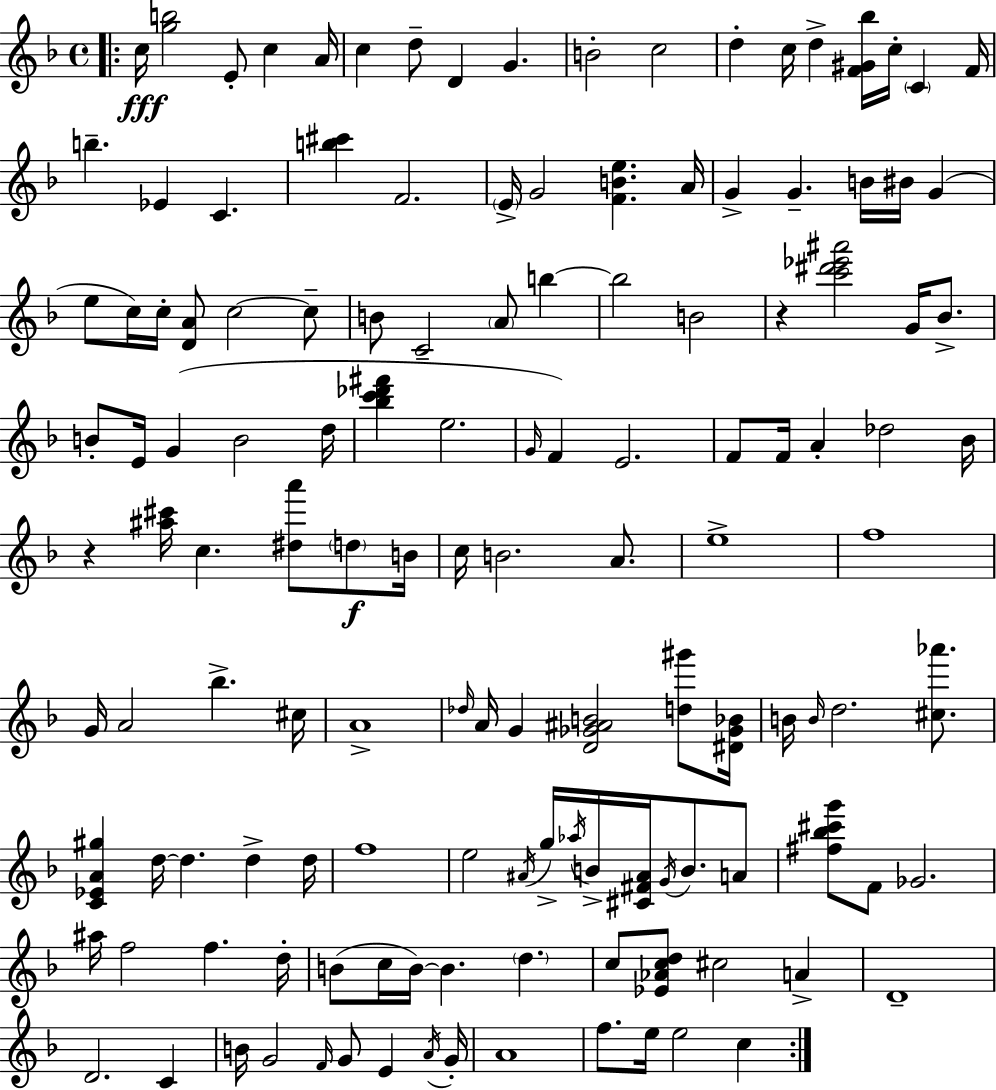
X:1
T:
M:C
L:1/8
K:F
|: !fff!c/2 [g=b]4 .E c2 A/2 | c2 !tenuto!d D2 G3 | .=B4 c4 | .d2 c/2 !accent!d2 [F^Gb]/2 .c/2 C2 F/2 |
!tenuto!=b3 _E2 C3 | [=b^c']2 F6 | !accent!E/2 G4 [F=Be]3 A/2 | !accent!G2 !tenuto!G3 =B/2 ^B/2 (G2 |
e c/2) .c/2 [DA] c4- !tenuto!c | =B !tenuto!C4 A =b2- | =b4 =B4 | z2 [c'^d'_e'^a']4 G/2 !accent!B3/2 |
.=B E/2 (G2 =B4 d/2 | [bc'_d'^f']2 e6 | {G/2} F2) E6 | F F/2 .A2 _d4 B/2 |
z2 [^a^c']/2 =c3 [^d=a'] !f!=d =B/2 | c/2 =B6 A3/2 | !accent!e8 | f8 |
G/2 A4 !accent!b3 ^c/2 | !accent!A8 | {_d/2} A/2 G2 [=D_G^A=B]4 [=d^g'] [^D_G_B]/2 | =B/2 {=B/2} d6 [^c_a']3/2 |
[C_EA^g]2 d/2- d3 !accent!d2 d/2 | f8 | e4 {/^A/2} !accent!g/2 {/_a/2} !accent!=B/2 [^C^F^A]/2 {/G/2} =B3/2 =A | [^fb^c'g'] =F _G6 |
^a/2 f4 f3 .d/2 | (=B c/2 =B/2-) =B3 d3 | c [_E_Acd] ^c4 !accent!=A2 | !tenuto!D8 |
D6 C2 | =B/2 G4 {F/2} G E2 {/A/2} .G/2 | A8 | f3/2 e/2 e4 c2 :|